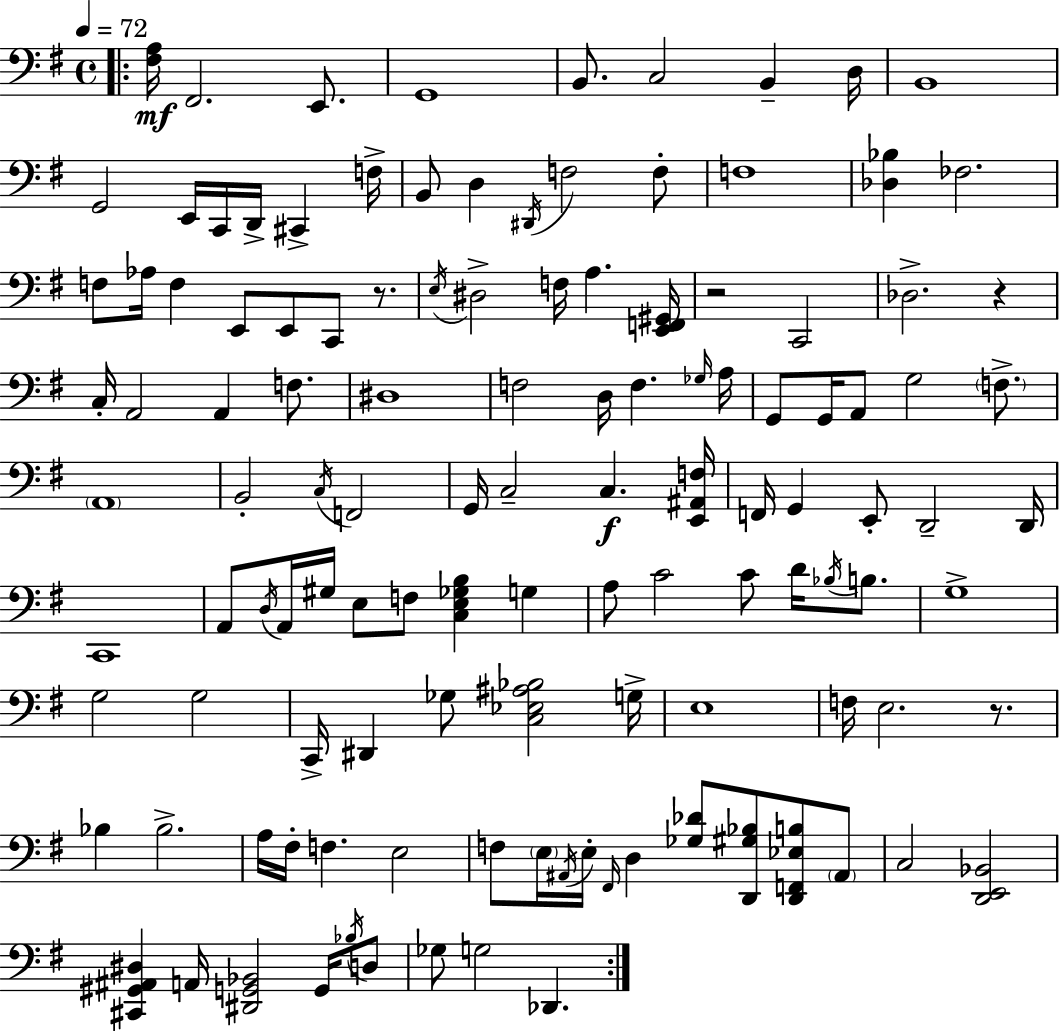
{
  \clef bass
  \time 4/4
  \defaultTimeSignature
  \key e \minor
  \tempo 4 = 72
  \repeat volta 2 { \bar ".|:" <fis a>16\mf fis,2. e,8. | g,1 | b,8. c2 b,4-- d16 | b,1 | \break g,2 e,16 c,16 d,16-> cis,4-> f16-> | b,8 d4 \acciaccatura { dis,16 } f2 f8-. | f1 | <des bes>4 fes2. | \break f8 aes16 f4 e,8 e,8 c,8 r8. | \acciaccatura { e16 } dis2-> f16 a4. <e, f, gis,>16 | r2 c,2 | des2.-> r4 | \break c16-. a,2 a,4 f8. | dis1 | f2 d16 f4. \grace { ges16 } a16 | g,8 g,16 a,8 g2 \parenthesize f8.-> | \break \parenthesize a,1 | b,2-. \acciaccatura { c16 } f,2 | g,16 c2-- c4.\f <e, ais, f>16 | f,16 g,4 e,8-. d,2-- d,16 | \break c,1 | a,8 \acciaccatura { d16 } a,16 gis16 e8 f8 <c e ges b>4 g4 | a8 c'2 c'8 d'16 \acciaccatura { bes16 } b8. | g1-> | \break g2 g2 | c,16-> dis,4 ges8 <c ees ais bes>2 g16-> | e1 | f16 e2. r8. | \break bes4 bes2.-> | a16 fis16-. f4. e2 | f8 \parenthesize e16 \acciaccatura { ais,16 } e16-. \grace { fis,16 } d4 <ges des'>8 <d, gis bes>8 <d, f, ees b>8 \parenthesize ais,8 | c2 <d, e, bes,>2 | \break <cis, gis, ais, dis>4 a,16 <dis, g, bes,>2 g,16 \acciaccatura { bes16 } d8 | ges8 g2 des,4. | }
}